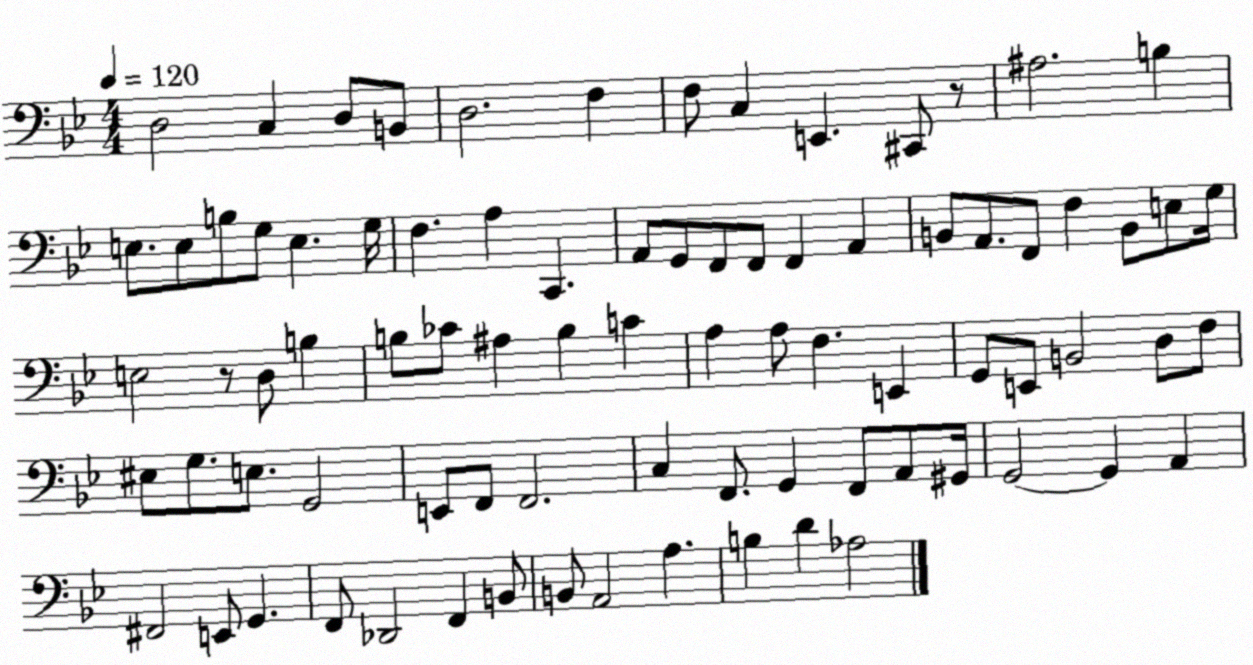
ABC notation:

X:1
T:
M:4/4
L:1/8
Q:1/4=120
K:Bb clef=bass
D,4 C,2 D, =B,, | D,6 F,2 | F, C,2 =E,,3 ^C,, z | ^A,6 =B,2 |
=E,3/2 =E, =B, G, =E,3 G,/2 | F,3 A,2 C,,3 | A,, G,, F,, F,, F,,2 A,,2 | =B,, A,,3/2 F,, F,2 =B,, =E, G,/2 |
=E,4 z D, =B,2 | =B, _C ^A,2 =B,2 =C2 | A,2 A, F,3 =E,,2 | G,, =E,, =B,,4 D, F, |
^E, G,3/2 =E,3/2 G,,4 | =E,, F,, F,,6 | C,2 F,,3/2 G,,2 F,, A,, ^G,,/2 | G,,4- G,,2 A,,2 |
^F,,4 =E,, G,,3 | F,, _D,,4 F,,2 =B,, | =B,, A,,4 A,3 | =B,2 D2 _A,4 |]